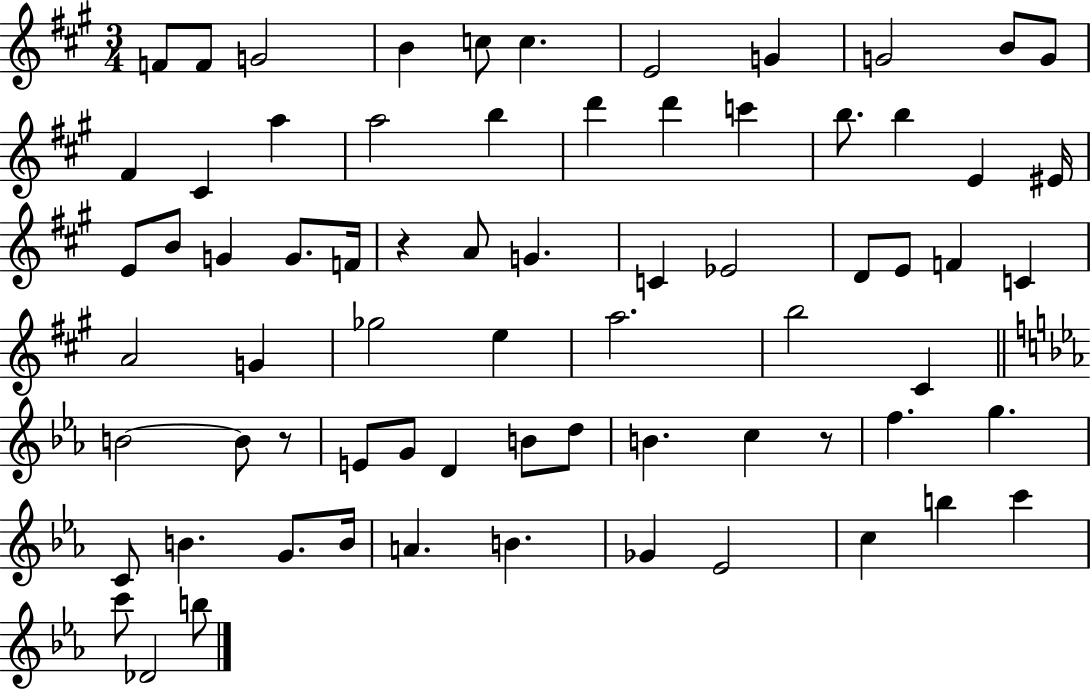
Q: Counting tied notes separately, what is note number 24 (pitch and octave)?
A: E4